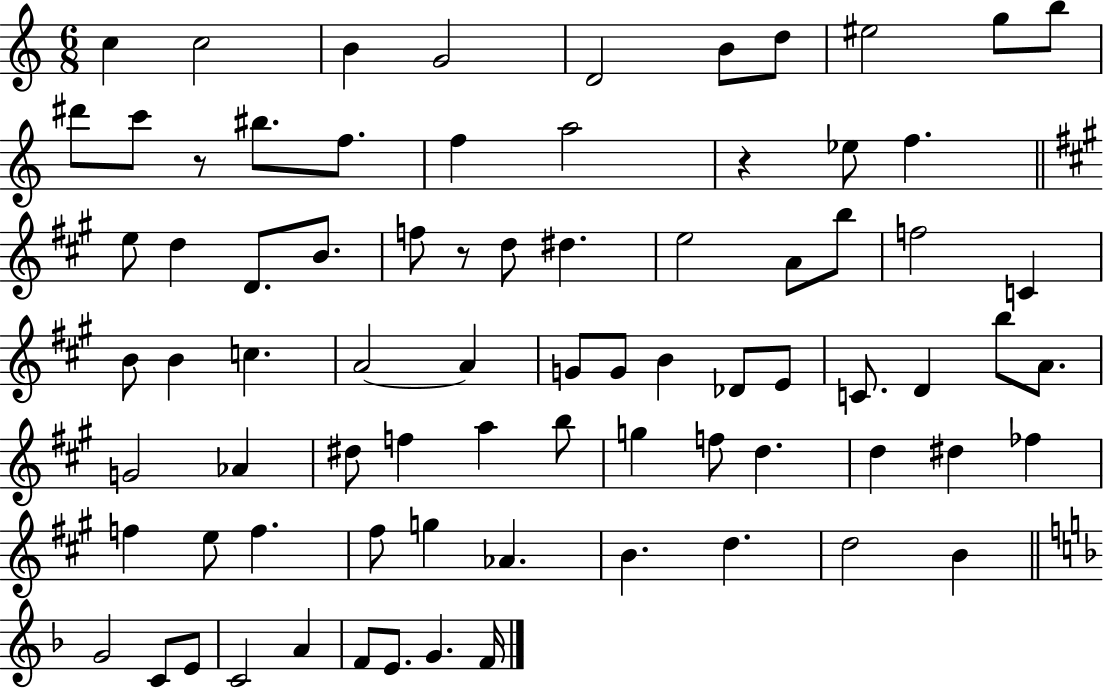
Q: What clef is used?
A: treble